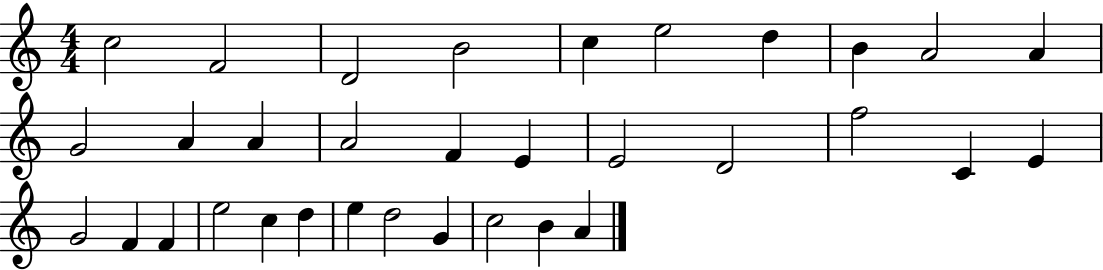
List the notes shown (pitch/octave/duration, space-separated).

C5/h F4/h D4/h B4/h C5/q E5/h D5/q B4/q A4/h A4/q G4/h A4/q A4/q A4/h F4/q E4/q E4/h D4/h F5/h C4/q E4/q G4/h F4/q F4/q E5/h C5/q D5/q E5/q D5/h G4/q C5/h B4/q A4/q